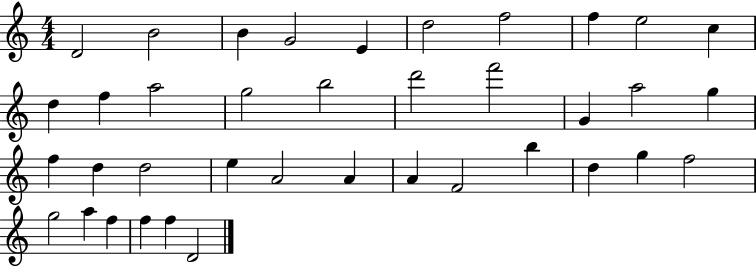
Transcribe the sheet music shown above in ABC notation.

X:1
T:
M:4/4
L:1/8
K:C
D4 B4 | B2 G4 E2 | d4 f4 | f2 e4 c2 |
d2 f2 a4 | g4 b4 | d'4 f'4 | G2 a4 g2 |
f2 d2 d4 | e2 A4 A2 | A2 F4 b2 | d2 g2 f4 |
g4 a2 f2 | f2 f2 D4 |]